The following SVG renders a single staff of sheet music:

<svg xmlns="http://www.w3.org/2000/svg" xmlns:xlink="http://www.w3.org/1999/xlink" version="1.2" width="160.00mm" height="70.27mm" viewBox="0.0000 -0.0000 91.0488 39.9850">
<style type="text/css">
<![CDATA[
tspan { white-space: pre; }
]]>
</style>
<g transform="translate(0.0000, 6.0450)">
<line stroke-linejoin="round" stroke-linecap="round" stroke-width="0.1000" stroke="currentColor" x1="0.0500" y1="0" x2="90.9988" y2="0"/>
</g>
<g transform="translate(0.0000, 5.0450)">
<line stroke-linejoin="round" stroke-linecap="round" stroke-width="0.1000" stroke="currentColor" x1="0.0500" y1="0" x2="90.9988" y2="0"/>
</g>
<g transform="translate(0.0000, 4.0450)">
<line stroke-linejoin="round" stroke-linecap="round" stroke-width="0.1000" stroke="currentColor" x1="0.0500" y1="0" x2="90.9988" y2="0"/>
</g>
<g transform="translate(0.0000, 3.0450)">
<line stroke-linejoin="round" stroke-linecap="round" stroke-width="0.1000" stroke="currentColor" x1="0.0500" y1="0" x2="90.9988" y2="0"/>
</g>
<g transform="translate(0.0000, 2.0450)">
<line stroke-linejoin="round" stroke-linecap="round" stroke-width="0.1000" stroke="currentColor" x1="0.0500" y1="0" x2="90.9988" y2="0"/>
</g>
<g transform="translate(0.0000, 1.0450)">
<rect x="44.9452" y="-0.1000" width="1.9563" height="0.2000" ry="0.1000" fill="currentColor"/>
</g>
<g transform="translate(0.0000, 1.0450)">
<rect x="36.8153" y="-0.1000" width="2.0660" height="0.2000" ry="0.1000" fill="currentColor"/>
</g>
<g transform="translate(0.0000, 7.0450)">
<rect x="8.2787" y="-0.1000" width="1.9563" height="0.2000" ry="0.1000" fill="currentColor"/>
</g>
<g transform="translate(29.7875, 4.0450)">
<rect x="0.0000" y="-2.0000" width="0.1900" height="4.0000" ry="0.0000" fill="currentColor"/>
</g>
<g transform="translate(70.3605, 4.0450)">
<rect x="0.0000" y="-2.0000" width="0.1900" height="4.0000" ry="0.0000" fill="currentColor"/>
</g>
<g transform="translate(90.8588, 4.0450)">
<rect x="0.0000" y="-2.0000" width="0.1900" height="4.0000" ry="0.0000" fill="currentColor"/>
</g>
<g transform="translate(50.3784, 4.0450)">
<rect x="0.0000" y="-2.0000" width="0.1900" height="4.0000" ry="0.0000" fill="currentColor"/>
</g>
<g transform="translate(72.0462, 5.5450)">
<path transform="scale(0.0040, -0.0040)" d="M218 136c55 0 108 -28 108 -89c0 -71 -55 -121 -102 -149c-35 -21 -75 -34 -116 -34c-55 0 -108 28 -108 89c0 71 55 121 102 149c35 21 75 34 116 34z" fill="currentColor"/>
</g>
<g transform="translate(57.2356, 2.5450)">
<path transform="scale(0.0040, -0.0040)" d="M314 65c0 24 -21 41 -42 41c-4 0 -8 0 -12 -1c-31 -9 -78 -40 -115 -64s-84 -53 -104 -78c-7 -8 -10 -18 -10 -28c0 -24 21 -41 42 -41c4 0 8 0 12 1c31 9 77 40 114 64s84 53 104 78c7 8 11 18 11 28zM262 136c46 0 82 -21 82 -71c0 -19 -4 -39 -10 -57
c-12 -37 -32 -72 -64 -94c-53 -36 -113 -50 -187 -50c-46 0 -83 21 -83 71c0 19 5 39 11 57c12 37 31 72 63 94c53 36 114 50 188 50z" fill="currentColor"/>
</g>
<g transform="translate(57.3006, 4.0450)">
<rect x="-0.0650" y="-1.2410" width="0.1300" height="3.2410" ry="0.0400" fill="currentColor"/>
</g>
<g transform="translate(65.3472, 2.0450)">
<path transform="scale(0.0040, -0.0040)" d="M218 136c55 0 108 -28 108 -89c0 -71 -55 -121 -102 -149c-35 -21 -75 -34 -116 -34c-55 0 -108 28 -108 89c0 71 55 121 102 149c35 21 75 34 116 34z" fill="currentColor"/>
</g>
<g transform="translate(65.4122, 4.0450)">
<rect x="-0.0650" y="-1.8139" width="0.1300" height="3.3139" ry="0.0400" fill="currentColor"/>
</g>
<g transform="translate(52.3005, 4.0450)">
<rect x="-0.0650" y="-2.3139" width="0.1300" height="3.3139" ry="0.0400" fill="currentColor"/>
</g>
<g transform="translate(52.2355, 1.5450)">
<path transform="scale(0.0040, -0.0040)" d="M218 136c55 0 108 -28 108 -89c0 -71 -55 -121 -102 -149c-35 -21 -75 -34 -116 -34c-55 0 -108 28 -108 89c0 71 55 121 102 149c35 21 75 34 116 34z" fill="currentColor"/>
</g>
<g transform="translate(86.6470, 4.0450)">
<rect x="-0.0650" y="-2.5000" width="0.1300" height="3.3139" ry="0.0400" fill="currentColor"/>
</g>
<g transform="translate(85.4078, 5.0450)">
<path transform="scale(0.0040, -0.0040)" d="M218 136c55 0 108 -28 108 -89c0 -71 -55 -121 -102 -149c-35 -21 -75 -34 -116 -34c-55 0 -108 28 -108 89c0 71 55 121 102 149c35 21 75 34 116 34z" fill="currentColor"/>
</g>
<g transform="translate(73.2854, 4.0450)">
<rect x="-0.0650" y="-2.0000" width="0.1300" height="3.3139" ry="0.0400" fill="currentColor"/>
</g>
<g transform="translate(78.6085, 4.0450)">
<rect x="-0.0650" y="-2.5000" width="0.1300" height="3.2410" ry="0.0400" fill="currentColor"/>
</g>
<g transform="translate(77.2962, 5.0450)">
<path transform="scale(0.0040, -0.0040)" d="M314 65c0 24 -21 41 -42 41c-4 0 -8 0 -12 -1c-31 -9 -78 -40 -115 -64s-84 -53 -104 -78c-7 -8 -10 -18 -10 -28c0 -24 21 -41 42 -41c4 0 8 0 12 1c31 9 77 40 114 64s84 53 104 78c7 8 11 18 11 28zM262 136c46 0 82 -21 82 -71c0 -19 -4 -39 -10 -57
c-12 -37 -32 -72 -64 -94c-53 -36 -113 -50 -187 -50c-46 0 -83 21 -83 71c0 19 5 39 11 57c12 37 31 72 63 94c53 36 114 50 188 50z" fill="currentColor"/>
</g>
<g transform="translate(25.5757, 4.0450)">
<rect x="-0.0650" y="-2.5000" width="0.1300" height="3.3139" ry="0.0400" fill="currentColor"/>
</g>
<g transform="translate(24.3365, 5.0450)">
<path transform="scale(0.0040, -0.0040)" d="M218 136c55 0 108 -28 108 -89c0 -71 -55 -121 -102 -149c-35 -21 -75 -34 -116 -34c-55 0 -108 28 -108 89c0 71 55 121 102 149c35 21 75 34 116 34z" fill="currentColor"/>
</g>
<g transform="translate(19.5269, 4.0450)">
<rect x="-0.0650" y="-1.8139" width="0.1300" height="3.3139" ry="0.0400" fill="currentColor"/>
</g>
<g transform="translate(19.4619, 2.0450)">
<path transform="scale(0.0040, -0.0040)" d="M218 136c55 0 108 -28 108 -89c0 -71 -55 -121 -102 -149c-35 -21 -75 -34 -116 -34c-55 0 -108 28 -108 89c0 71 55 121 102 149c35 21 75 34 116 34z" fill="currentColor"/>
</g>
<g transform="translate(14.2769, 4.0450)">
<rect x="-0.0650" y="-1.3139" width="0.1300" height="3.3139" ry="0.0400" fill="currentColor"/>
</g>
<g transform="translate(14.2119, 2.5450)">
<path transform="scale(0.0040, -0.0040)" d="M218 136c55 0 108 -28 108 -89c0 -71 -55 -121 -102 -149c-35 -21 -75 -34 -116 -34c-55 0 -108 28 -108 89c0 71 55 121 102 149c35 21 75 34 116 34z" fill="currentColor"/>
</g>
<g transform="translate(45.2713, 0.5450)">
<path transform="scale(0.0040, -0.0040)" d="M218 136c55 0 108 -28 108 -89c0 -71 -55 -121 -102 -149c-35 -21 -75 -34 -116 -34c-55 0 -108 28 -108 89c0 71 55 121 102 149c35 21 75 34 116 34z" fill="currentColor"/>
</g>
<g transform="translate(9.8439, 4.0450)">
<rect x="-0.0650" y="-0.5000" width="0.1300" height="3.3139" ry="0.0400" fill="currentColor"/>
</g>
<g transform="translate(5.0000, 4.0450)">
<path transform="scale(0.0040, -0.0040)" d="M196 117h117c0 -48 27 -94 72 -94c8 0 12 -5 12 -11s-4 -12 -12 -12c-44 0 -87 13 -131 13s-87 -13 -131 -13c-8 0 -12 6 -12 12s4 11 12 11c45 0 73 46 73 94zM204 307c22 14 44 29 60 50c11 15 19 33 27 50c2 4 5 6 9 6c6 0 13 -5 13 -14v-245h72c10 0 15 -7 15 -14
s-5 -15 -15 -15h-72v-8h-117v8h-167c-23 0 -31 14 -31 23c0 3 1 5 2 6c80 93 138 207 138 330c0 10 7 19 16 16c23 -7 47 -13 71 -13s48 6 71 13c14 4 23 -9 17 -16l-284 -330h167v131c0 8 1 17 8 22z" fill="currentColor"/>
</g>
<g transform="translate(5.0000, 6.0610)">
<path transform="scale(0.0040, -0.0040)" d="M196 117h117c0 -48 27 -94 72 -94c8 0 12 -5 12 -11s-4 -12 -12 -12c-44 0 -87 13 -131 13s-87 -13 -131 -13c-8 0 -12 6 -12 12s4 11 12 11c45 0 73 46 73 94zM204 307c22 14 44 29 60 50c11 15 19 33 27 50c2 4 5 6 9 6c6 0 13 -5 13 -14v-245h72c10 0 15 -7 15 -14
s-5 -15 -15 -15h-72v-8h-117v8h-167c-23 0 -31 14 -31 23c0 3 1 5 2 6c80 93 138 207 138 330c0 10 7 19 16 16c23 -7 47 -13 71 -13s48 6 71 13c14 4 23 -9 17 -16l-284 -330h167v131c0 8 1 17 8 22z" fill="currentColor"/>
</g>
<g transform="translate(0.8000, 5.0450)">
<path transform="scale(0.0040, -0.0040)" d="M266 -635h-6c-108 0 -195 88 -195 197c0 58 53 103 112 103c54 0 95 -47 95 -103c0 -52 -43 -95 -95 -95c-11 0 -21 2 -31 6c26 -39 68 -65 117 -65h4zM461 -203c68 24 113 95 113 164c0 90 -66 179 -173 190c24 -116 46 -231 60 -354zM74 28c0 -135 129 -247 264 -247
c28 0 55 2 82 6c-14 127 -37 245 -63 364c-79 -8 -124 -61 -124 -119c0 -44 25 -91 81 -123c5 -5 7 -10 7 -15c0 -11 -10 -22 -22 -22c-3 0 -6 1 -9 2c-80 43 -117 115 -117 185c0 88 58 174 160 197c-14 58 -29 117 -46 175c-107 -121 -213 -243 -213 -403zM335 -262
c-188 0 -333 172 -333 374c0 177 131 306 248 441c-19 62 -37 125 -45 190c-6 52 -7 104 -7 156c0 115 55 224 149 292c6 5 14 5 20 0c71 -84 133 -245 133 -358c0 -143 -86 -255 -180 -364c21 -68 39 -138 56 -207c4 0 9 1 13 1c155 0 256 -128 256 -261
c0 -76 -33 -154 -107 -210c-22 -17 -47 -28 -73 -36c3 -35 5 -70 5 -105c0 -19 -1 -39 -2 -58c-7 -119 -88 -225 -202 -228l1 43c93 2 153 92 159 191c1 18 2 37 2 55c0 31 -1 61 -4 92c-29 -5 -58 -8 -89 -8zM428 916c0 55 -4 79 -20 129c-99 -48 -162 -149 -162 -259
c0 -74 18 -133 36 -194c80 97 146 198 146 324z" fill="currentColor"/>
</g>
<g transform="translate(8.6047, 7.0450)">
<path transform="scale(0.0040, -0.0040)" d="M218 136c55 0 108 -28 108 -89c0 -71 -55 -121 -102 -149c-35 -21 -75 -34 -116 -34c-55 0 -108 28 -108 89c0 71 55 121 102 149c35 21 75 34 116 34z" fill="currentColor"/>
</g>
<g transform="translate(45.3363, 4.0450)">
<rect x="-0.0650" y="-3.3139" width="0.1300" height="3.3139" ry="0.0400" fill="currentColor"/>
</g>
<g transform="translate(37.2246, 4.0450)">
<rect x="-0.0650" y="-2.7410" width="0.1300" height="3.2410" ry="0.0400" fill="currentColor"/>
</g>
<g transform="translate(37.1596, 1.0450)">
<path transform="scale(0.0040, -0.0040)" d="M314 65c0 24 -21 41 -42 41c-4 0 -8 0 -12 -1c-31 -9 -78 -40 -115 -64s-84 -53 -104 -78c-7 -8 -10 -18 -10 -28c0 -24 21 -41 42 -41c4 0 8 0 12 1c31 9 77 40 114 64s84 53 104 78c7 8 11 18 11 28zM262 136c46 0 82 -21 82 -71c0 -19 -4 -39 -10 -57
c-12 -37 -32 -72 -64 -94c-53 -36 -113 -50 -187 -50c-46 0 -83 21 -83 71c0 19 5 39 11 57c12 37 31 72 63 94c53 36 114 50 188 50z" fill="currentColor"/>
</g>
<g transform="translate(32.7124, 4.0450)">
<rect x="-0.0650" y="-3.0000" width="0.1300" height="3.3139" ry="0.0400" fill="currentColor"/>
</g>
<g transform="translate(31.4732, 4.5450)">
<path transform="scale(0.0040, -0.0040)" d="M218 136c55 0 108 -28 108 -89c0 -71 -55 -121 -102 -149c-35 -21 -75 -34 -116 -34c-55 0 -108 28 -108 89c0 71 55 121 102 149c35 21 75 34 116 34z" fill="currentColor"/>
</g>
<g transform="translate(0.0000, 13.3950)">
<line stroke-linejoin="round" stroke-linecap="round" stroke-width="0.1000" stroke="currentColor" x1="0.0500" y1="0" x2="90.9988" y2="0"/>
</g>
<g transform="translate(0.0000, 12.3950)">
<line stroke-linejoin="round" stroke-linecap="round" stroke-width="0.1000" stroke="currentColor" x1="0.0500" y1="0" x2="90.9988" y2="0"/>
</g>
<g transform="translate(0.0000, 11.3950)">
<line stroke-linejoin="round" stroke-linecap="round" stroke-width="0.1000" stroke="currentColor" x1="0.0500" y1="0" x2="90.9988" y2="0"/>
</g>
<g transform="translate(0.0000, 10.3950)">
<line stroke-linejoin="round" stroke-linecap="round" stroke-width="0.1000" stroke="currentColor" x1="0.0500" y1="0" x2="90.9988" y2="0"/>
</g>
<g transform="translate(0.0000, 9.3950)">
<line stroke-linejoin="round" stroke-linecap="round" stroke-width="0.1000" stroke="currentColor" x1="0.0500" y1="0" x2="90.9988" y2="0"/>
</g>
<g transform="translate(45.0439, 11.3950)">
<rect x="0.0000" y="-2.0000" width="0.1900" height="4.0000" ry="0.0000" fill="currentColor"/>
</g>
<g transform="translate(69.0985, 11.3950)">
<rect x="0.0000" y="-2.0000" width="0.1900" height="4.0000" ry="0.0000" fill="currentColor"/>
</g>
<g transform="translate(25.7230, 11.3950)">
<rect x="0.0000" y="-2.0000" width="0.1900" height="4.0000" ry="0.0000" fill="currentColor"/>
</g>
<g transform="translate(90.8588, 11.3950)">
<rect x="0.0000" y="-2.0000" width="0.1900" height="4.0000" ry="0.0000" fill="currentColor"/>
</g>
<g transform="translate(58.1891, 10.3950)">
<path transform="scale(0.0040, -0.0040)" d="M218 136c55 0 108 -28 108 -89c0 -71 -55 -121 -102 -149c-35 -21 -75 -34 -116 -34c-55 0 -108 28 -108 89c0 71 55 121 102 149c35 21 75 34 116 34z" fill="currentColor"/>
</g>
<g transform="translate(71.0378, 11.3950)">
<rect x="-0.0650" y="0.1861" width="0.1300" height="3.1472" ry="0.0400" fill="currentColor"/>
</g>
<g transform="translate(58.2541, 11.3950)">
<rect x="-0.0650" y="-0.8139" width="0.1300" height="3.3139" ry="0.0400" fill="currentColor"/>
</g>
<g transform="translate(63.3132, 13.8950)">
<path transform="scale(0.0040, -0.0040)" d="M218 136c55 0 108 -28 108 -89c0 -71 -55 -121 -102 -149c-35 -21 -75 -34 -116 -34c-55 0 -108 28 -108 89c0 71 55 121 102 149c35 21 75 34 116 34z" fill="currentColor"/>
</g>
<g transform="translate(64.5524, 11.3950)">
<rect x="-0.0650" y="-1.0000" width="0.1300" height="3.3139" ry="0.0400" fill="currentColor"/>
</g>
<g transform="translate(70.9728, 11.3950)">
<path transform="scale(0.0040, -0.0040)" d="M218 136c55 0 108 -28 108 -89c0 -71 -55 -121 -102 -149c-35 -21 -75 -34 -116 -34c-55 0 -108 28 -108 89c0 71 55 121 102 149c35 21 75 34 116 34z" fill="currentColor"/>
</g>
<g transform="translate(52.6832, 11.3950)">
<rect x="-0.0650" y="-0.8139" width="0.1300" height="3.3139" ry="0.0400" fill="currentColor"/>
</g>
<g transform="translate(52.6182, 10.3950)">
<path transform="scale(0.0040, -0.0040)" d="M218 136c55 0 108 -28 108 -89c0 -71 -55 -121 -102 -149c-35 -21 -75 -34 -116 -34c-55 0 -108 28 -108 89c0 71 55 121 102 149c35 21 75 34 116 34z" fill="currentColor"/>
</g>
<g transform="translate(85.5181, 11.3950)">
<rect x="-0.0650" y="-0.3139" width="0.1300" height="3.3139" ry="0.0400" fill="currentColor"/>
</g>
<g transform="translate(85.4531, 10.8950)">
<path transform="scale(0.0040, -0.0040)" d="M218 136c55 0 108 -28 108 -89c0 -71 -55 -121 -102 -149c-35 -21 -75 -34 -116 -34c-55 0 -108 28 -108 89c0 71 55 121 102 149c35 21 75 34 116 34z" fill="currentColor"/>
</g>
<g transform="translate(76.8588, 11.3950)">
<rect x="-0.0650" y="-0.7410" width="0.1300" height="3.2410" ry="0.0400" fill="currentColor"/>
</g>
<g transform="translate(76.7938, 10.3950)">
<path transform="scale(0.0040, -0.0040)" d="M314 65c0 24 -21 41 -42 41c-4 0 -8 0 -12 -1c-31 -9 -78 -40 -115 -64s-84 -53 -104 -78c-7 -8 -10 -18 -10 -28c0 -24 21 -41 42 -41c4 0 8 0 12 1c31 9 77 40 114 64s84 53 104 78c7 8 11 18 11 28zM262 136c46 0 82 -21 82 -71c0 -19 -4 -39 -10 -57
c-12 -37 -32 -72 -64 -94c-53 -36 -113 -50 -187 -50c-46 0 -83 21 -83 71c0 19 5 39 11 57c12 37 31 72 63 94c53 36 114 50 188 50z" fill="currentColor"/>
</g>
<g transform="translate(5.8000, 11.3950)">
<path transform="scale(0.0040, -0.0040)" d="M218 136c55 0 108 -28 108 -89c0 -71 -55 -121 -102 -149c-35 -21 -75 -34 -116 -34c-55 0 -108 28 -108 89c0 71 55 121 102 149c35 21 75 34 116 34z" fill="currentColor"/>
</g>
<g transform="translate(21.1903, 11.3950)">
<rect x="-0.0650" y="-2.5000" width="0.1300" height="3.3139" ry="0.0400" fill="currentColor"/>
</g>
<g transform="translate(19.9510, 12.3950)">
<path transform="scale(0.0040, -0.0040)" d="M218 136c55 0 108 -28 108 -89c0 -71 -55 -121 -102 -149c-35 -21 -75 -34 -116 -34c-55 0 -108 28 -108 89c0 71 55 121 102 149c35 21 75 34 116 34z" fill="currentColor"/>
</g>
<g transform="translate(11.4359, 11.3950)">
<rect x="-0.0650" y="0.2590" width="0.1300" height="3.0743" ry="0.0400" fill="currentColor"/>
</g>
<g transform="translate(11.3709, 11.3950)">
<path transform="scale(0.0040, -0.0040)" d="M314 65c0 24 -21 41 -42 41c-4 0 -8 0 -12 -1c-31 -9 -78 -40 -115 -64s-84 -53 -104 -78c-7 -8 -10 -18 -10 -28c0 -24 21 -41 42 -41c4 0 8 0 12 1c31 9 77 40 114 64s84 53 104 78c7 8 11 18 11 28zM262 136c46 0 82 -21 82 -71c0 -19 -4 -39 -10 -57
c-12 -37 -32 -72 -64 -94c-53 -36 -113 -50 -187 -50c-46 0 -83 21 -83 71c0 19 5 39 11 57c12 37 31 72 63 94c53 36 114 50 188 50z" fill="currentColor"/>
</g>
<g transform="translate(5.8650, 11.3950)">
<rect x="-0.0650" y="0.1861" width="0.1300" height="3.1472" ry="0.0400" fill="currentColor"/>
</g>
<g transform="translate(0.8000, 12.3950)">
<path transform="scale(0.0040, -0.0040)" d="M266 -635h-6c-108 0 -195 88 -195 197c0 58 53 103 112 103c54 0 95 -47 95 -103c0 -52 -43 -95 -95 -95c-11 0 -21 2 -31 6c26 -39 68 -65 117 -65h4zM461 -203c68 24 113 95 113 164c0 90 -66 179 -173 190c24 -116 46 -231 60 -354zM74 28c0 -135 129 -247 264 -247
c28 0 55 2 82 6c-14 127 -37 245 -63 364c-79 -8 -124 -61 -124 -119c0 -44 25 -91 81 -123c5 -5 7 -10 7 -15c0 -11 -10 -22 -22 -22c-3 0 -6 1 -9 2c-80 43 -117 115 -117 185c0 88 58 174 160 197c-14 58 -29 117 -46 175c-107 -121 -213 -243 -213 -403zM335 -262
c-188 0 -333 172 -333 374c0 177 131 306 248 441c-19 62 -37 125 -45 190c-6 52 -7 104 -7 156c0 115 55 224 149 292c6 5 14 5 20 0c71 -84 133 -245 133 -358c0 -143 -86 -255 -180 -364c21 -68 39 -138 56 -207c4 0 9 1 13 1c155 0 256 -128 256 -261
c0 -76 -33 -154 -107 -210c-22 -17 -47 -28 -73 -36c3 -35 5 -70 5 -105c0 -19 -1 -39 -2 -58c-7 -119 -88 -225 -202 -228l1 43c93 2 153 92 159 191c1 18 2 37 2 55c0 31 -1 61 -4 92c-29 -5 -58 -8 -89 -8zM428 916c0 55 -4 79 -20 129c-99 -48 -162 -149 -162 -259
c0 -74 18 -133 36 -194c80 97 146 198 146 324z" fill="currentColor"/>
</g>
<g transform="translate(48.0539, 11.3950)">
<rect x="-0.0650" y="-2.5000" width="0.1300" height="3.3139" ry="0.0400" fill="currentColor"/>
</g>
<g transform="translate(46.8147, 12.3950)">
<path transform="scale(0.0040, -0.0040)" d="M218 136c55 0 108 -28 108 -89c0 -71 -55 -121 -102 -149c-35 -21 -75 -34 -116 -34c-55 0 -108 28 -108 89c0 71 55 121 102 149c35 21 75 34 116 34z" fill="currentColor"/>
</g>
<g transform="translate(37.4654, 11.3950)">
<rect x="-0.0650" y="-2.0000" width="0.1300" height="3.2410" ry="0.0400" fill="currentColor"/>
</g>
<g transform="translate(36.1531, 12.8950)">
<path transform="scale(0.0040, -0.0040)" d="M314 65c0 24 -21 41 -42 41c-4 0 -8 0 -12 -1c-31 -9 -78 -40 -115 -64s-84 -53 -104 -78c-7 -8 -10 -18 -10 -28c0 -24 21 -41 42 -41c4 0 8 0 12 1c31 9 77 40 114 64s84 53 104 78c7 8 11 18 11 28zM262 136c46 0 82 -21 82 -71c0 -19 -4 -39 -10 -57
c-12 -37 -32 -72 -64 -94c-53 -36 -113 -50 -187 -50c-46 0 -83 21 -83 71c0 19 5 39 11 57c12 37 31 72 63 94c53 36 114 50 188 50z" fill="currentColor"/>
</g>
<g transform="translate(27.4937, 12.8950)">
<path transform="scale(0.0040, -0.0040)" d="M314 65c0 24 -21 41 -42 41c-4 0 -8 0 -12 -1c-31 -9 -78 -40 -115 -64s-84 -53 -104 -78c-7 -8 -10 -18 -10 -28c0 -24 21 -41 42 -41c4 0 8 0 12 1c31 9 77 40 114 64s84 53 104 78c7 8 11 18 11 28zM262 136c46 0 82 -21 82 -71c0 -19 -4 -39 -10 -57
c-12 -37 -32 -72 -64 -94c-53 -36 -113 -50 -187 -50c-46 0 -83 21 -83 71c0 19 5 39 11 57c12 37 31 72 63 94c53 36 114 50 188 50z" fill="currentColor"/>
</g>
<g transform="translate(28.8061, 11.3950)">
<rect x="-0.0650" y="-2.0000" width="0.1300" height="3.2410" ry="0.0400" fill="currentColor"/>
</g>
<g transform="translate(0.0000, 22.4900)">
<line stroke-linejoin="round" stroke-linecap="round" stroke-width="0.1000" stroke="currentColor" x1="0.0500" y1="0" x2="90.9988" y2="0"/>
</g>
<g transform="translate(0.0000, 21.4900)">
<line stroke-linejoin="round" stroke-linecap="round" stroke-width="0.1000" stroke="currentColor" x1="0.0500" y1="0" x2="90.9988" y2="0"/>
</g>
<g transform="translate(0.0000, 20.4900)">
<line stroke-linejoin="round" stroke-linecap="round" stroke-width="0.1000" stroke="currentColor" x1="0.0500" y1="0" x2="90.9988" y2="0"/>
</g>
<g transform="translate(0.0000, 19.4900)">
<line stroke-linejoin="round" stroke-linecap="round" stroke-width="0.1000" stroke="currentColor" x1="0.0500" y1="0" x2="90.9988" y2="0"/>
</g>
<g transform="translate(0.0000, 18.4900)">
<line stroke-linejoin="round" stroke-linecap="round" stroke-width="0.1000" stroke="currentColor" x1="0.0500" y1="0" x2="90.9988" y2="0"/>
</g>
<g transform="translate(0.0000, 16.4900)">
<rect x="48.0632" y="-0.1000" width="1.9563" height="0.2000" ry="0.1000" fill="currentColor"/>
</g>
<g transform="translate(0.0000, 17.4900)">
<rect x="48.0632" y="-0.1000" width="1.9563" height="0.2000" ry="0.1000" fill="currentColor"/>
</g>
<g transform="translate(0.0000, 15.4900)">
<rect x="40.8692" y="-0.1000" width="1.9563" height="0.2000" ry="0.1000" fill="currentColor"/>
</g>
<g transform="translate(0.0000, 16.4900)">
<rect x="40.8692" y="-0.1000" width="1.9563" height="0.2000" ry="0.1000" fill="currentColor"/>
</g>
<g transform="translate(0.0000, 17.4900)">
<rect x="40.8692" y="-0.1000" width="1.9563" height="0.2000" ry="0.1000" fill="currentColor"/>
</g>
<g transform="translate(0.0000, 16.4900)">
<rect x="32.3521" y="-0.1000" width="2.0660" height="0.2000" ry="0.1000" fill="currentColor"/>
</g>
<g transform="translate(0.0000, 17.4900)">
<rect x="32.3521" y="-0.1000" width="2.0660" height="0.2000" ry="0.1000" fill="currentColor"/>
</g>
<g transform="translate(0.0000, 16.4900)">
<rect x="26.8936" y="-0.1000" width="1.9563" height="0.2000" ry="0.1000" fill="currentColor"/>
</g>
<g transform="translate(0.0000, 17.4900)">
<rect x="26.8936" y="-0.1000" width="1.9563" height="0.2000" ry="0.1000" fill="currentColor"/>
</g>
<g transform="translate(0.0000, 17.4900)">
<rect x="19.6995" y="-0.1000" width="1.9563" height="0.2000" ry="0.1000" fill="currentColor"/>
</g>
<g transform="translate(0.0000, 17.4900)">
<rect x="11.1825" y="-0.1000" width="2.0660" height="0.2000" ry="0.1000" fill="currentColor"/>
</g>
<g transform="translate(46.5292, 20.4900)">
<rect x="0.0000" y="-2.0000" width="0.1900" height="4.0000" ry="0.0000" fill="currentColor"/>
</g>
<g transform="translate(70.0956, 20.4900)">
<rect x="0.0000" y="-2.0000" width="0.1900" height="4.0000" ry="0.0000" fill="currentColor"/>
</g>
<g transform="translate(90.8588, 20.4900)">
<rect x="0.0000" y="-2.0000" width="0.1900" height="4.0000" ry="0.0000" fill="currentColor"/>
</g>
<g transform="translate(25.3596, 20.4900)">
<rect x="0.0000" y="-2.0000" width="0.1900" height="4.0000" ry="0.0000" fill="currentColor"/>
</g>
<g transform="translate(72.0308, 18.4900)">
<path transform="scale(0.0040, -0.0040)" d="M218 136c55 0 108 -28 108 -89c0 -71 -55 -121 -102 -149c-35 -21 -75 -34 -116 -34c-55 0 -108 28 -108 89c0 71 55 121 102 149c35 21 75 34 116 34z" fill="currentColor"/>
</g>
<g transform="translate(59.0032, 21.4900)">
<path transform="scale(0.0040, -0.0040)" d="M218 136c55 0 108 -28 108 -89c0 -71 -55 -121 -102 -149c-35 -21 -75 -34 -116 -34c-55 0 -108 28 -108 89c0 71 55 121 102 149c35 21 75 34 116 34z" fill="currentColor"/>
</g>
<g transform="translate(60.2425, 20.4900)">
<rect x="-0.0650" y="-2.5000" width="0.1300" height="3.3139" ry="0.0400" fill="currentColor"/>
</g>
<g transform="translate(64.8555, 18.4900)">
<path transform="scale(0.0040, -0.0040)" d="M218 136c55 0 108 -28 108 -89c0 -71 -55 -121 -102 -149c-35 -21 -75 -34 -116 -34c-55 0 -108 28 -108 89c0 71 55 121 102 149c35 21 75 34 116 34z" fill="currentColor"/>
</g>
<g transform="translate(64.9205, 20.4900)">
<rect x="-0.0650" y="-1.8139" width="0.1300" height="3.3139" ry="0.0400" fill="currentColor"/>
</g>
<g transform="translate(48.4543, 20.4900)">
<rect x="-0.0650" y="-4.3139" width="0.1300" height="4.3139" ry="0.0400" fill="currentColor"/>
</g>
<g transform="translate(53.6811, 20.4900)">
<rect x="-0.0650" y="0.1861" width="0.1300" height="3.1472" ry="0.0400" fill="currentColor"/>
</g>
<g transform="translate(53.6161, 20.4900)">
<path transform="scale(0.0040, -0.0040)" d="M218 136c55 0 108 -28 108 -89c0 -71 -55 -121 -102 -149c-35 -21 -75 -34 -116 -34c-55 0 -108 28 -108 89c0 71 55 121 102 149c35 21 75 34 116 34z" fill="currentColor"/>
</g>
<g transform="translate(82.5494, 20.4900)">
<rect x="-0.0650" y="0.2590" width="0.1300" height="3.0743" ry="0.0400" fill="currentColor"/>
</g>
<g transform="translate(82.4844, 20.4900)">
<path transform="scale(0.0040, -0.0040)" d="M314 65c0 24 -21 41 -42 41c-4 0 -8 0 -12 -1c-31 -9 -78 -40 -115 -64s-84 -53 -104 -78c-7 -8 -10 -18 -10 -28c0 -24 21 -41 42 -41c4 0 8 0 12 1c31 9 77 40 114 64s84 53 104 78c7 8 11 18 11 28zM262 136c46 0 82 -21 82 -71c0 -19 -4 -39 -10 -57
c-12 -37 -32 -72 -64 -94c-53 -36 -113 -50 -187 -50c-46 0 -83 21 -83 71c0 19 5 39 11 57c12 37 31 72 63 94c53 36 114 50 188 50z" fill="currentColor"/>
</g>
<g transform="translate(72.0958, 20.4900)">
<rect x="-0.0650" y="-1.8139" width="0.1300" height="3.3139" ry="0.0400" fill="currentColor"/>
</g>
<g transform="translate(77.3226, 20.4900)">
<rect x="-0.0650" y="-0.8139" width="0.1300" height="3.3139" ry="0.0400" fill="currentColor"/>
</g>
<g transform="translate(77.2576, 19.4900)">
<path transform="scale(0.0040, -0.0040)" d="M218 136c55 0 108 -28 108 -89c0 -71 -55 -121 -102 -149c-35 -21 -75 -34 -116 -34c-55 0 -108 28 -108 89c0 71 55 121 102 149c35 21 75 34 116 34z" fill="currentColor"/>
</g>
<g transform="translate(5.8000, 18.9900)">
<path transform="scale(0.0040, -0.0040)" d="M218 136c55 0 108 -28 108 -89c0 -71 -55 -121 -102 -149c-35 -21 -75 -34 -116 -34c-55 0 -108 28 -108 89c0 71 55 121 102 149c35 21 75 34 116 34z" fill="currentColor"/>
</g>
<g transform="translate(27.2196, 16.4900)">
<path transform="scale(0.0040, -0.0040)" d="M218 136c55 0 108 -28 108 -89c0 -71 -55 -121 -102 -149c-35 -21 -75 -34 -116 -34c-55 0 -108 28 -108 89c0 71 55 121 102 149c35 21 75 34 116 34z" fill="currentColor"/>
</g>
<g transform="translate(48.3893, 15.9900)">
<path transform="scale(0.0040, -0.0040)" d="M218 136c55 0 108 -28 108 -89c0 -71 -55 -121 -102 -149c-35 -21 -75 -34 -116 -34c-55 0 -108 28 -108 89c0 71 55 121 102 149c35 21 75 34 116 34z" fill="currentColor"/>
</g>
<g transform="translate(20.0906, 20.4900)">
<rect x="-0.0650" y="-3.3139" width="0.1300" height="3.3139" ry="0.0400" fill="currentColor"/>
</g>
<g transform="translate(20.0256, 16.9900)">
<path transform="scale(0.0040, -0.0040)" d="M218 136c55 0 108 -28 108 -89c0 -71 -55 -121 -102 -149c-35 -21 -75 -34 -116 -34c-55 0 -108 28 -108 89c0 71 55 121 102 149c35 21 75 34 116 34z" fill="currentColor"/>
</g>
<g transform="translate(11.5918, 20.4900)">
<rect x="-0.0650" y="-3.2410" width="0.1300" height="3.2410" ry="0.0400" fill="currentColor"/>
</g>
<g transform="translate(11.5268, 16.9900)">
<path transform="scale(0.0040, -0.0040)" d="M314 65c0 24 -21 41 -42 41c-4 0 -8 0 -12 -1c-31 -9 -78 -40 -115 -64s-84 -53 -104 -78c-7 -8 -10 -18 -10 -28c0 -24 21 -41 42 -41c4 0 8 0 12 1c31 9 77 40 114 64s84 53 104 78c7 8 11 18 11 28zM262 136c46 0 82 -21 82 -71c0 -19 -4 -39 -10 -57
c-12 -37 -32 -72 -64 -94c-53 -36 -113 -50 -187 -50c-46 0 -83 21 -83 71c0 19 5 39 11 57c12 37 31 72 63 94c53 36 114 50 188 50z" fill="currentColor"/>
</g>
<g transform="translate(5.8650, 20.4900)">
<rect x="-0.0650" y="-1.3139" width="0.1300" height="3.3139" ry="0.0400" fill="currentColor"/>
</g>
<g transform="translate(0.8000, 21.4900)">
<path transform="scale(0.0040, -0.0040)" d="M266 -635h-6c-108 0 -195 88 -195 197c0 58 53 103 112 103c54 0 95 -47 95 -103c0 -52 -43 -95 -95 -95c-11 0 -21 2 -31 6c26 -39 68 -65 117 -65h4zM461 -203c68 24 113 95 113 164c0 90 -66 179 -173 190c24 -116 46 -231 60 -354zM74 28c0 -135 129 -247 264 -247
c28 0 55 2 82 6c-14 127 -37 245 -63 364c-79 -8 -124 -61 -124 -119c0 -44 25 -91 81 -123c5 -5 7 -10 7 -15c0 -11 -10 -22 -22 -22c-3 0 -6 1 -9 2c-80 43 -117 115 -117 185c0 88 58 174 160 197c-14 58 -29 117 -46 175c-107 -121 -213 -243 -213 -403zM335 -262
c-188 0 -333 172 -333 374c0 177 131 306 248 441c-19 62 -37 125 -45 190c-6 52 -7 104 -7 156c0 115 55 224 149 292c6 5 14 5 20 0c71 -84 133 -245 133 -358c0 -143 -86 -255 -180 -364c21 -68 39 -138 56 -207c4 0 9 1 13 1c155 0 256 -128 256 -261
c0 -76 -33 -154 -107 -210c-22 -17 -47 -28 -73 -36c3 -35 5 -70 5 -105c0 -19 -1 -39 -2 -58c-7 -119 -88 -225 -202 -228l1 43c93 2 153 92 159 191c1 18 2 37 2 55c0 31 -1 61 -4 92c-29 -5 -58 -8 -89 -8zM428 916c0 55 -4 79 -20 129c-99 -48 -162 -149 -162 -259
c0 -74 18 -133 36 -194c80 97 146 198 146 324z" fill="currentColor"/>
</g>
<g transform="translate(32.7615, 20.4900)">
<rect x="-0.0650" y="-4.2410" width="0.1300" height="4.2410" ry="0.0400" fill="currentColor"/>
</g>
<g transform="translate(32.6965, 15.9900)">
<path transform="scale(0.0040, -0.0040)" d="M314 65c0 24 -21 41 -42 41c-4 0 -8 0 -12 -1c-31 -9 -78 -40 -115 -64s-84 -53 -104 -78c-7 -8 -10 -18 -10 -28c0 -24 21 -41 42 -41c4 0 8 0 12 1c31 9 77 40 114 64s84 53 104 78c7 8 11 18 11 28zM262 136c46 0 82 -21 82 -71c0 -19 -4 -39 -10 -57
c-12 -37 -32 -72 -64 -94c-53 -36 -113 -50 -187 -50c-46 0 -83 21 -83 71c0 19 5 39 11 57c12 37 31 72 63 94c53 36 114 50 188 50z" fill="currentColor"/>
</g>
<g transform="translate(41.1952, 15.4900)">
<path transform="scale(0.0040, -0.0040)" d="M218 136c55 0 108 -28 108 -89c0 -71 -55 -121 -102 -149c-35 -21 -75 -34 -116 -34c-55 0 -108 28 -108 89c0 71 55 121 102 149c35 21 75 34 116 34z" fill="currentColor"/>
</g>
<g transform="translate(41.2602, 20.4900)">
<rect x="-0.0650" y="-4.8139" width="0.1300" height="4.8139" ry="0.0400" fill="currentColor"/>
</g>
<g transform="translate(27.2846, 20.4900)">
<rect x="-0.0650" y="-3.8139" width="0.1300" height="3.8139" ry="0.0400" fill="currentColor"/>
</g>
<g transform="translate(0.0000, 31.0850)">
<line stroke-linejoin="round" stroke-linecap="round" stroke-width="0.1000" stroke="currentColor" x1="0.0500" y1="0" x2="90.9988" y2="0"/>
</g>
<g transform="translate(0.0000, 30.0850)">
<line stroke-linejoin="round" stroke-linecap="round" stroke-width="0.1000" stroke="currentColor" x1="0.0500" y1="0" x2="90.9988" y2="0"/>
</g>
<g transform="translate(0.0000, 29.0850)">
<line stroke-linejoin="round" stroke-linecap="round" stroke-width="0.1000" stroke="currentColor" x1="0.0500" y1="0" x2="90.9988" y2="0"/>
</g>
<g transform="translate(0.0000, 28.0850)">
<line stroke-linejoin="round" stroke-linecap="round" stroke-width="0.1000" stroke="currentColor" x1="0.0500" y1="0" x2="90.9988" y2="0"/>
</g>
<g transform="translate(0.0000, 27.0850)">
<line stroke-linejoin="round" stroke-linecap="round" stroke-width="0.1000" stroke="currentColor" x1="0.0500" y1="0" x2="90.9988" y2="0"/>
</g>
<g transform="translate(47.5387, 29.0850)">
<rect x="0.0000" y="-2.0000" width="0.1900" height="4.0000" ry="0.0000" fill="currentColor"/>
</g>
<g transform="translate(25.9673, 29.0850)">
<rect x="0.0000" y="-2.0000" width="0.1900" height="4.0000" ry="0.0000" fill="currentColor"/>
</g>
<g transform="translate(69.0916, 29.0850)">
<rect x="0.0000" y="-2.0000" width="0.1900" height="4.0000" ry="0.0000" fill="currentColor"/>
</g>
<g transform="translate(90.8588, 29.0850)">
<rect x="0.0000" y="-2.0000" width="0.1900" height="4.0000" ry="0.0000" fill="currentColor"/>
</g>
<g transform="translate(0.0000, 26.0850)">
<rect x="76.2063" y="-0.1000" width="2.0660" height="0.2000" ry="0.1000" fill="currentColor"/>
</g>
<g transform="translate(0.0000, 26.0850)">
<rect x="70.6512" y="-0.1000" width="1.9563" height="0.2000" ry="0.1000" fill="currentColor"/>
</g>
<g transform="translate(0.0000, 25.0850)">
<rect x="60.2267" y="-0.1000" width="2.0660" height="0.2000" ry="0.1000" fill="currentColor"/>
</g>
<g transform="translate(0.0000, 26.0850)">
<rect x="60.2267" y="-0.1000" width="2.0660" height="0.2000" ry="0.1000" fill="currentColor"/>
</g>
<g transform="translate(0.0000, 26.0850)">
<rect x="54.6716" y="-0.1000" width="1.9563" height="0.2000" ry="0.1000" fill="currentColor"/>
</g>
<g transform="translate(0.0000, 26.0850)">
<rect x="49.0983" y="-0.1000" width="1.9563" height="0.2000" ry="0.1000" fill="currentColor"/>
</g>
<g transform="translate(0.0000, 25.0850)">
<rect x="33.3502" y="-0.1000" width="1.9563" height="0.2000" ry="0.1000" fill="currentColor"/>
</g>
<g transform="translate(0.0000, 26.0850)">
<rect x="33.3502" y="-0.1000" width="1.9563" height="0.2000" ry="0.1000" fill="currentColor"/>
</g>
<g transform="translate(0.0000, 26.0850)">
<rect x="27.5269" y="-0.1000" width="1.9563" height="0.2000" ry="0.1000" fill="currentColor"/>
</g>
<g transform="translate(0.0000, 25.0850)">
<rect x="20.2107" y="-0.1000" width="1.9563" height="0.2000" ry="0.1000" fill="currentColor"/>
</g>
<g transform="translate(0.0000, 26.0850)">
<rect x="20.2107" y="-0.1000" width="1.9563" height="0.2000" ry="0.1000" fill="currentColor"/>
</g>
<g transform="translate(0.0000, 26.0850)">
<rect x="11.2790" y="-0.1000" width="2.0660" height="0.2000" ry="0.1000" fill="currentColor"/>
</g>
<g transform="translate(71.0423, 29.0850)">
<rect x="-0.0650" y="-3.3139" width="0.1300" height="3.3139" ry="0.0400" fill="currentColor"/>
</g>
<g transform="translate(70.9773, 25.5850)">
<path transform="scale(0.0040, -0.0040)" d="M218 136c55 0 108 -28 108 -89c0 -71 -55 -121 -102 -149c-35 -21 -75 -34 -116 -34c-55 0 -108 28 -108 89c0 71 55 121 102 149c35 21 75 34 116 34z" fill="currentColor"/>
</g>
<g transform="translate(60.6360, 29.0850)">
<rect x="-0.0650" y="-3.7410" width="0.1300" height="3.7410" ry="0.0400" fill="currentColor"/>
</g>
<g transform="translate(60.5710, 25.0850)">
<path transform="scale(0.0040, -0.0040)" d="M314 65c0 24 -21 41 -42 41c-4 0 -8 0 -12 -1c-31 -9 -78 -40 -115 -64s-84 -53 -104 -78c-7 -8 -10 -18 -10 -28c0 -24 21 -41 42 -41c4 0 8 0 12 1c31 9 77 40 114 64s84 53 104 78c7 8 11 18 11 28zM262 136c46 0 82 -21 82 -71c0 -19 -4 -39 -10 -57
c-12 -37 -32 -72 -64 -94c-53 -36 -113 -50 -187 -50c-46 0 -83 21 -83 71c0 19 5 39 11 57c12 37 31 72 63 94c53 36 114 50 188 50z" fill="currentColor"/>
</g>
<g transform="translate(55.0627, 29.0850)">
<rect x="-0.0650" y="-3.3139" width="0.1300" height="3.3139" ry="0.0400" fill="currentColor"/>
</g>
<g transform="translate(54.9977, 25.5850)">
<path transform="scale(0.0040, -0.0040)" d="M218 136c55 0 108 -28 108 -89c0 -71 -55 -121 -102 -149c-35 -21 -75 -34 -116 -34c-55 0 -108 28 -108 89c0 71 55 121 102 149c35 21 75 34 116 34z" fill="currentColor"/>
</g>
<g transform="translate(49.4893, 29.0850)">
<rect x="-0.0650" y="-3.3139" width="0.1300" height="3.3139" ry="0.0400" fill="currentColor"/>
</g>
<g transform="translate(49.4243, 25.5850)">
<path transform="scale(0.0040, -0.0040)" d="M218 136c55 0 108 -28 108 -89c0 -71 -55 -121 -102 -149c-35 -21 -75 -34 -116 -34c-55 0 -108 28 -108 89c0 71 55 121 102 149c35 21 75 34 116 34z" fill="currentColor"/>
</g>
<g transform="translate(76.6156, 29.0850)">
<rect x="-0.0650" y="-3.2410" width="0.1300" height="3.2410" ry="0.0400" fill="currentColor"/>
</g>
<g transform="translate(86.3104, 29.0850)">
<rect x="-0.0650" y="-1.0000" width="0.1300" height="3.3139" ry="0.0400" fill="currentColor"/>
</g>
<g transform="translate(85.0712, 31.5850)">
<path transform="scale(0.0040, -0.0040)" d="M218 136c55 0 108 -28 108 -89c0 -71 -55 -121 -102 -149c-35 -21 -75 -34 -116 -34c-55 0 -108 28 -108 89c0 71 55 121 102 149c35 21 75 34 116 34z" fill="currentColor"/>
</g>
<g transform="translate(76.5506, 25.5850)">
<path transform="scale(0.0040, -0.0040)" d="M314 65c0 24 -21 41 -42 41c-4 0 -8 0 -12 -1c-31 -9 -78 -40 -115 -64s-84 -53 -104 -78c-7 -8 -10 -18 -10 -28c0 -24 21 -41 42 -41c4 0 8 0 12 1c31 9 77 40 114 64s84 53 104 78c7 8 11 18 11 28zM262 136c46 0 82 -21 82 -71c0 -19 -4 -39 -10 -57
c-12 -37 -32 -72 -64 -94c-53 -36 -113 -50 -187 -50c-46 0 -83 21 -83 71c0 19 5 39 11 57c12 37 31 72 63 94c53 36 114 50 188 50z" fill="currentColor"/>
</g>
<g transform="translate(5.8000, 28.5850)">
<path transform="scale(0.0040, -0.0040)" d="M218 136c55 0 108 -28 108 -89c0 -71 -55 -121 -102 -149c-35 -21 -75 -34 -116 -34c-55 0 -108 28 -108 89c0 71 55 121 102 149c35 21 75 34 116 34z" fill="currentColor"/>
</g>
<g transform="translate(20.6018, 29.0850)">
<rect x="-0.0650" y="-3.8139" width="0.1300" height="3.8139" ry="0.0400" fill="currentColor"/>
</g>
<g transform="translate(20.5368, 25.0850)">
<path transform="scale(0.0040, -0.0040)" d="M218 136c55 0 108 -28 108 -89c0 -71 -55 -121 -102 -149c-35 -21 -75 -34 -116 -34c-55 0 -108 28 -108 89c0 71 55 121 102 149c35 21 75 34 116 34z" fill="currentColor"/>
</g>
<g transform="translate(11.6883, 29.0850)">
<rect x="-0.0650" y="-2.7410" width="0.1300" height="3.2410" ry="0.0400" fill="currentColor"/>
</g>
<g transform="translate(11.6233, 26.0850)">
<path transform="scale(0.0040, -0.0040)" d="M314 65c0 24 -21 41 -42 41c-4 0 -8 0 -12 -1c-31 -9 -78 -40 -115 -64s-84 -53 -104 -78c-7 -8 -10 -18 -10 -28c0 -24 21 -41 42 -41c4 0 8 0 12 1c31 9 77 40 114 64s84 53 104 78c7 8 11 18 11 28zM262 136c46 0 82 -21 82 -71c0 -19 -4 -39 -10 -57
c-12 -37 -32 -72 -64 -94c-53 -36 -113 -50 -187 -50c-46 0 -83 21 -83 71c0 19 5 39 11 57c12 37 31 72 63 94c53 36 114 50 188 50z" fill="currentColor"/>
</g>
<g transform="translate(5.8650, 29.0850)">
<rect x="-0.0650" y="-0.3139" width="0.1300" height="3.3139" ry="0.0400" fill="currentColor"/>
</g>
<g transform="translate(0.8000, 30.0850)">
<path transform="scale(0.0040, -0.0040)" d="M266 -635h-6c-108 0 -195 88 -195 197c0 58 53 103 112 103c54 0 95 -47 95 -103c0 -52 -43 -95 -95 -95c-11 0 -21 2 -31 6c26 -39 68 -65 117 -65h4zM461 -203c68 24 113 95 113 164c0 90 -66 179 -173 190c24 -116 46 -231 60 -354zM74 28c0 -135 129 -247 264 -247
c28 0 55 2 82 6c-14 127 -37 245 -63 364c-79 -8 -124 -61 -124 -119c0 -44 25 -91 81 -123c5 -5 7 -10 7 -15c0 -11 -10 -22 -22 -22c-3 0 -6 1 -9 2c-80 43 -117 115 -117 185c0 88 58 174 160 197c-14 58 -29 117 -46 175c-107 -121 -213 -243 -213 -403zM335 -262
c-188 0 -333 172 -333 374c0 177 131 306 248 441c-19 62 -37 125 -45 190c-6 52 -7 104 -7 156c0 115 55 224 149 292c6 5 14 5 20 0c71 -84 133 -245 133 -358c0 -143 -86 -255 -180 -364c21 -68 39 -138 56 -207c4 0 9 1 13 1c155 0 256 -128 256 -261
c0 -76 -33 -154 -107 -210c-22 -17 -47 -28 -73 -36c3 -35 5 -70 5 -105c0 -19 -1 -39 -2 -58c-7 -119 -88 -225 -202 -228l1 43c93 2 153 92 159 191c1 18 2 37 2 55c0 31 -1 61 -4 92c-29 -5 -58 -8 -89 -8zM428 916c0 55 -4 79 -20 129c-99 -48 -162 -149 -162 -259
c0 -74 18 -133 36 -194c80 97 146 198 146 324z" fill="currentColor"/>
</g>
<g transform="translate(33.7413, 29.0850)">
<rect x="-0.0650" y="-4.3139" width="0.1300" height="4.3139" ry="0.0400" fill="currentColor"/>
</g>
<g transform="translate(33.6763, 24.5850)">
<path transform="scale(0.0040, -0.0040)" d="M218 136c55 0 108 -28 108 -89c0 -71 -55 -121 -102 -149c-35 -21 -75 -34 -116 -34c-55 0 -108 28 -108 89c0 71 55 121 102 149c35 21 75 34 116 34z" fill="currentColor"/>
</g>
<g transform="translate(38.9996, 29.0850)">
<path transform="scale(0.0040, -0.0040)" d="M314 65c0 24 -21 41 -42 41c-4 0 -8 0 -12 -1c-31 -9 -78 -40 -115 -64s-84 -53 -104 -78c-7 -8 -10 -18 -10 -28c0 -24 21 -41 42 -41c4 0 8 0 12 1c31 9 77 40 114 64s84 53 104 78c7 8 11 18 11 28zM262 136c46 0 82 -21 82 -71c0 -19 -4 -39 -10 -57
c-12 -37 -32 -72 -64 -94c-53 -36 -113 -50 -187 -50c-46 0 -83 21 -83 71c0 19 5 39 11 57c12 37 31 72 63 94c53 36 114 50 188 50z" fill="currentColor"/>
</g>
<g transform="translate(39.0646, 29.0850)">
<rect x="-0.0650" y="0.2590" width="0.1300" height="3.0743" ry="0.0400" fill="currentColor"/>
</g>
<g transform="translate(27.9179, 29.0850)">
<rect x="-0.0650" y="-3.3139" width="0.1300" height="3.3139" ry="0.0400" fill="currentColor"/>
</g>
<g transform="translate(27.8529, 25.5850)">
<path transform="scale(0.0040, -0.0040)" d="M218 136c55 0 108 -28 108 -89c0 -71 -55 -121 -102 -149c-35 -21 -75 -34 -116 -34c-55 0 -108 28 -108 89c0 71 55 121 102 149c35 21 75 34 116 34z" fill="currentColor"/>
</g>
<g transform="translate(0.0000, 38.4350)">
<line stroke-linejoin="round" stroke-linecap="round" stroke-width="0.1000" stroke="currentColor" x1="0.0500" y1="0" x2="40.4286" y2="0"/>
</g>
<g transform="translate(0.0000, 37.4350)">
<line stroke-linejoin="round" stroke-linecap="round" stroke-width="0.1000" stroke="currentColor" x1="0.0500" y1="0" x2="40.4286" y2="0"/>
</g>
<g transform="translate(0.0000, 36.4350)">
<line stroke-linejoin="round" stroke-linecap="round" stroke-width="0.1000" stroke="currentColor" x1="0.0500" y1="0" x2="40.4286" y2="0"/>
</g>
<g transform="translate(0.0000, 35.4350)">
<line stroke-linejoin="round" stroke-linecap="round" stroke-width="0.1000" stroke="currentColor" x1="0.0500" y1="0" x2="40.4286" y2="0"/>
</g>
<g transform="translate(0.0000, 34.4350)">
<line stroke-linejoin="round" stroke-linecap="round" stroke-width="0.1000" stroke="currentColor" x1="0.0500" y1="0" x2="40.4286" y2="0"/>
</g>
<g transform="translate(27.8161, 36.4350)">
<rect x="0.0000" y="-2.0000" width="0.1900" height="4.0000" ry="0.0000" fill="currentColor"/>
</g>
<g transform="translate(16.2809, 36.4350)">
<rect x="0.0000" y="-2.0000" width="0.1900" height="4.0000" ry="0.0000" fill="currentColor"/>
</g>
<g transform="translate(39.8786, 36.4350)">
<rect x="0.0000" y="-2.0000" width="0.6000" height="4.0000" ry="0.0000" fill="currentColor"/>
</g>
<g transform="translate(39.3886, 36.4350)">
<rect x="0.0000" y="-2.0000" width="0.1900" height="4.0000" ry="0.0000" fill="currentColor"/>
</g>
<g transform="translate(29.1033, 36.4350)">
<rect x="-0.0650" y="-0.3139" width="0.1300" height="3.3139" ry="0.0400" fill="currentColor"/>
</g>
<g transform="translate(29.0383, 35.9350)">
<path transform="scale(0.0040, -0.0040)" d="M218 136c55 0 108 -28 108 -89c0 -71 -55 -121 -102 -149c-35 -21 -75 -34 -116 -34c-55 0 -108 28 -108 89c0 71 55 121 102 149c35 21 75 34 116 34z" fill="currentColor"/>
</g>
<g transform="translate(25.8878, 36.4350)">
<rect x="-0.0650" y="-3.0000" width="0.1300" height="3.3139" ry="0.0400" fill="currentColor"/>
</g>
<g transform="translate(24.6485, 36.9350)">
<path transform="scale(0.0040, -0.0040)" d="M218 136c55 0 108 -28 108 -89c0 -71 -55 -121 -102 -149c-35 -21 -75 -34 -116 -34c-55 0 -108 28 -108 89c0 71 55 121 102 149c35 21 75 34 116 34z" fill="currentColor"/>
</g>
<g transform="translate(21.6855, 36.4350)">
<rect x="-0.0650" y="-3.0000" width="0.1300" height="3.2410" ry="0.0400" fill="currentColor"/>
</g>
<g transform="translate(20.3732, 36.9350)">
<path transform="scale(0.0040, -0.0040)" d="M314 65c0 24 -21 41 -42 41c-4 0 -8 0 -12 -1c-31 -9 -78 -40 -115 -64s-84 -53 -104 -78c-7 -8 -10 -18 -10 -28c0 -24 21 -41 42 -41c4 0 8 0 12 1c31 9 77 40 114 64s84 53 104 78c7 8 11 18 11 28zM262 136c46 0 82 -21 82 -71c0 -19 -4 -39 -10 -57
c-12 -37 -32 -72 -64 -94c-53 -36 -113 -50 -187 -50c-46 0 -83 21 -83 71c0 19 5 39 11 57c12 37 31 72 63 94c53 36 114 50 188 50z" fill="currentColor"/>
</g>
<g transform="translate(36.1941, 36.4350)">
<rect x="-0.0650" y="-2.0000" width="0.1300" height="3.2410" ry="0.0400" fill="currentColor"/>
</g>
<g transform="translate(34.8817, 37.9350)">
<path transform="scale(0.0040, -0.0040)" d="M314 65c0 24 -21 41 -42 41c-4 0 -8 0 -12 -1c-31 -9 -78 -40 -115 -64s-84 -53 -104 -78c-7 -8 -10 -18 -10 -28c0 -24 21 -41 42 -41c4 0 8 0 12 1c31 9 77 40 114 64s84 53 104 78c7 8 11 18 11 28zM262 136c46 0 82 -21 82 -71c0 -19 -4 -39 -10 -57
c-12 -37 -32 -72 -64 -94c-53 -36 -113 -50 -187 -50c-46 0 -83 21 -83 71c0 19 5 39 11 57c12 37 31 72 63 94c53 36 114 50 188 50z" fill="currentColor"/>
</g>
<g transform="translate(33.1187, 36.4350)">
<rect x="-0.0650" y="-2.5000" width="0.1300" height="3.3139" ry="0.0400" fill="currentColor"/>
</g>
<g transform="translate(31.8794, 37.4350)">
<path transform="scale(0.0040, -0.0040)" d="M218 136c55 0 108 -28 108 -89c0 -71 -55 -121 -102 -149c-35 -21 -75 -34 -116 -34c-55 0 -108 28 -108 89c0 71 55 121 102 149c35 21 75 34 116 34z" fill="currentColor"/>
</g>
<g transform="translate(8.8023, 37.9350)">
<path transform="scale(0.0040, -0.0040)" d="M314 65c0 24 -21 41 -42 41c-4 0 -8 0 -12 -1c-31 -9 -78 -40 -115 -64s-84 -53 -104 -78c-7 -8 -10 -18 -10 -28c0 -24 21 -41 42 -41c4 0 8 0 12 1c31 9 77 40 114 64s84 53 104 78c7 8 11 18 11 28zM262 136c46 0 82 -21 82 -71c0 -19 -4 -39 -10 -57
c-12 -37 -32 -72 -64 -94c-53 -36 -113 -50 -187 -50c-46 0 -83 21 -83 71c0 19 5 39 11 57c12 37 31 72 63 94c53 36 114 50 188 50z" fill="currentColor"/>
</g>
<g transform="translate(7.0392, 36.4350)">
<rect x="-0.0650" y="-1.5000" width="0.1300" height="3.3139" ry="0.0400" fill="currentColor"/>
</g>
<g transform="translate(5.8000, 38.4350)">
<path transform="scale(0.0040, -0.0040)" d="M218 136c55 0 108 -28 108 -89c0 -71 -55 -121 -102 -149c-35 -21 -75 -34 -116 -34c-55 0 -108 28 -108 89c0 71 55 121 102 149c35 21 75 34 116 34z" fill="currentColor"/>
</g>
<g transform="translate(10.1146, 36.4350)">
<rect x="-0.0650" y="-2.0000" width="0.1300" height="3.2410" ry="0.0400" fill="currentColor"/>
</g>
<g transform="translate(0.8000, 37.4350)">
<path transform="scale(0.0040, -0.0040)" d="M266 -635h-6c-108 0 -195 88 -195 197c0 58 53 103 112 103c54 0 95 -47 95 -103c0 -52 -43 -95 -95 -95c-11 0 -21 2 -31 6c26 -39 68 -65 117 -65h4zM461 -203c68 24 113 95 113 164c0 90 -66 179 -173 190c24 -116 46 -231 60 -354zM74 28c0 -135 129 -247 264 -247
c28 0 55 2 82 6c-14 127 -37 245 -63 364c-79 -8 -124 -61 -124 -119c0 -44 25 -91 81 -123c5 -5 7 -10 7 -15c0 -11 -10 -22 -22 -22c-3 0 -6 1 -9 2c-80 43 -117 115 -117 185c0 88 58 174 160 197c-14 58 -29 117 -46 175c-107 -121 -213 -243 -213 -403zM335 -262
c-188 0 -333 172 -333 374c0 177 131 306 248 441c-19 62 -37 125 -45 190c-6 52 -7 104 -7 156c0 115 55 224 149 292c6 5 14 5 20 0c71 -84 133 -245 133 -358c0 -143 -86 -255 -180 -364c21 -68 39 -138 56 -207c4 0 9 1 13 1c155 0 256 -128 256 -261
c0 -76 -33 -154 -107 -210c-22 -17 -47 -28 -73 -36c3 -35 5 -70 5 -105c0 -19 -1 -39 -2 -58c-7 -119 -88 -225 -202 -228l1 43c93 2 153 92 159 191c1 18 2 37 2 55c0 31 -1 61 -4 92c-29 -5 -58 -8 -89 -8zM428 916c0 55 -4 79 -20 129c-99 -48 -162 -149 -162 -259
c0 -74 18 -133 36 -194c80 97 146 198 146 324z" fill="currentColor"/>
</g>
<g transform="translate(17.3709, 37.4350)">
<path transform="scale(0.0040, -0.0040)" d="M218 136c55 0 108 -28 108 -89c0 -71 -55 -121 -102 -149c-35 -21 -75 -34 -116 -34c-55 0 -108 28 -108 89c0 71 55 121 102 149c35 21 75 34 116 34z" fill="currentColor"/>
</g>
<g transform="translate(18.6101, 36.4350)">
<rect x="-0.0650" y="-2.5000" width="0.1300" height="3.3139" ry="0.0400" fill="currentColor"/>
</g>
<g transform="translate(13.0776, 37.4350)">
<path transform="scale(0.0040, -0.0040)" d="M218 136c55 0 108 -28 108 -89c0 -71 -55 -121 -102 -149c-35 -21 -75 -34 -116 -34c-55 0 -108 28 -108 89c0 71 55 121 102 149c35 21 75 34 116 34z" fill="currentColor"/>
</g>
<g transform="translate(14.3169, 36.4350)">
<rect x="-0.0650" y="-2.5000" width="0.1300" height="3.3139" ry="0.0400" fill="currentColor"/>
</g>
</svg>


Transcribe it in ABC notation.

X:1
T:
M:4/4
L:1/8
K:C
C2 e2 f2 G2 | A2 a4 b2 | g2 e4 f2 | F2 G4 G2 |
B2 B4 G2 | F4 F4 | G2 d2 d2 D2 | B2 d4 c2 |
e2 b4 b2 | c'2 d'4 e'2 | d'2 B2 G2 f2 | f2 d2 B4 |
c2 a4 c'2 | b2 d'2 B4 | b2 b2 c'4 | b2 b4 D2 |
E2 F4 G2 | G2 A4 A2 | c2 G2 F4 |]